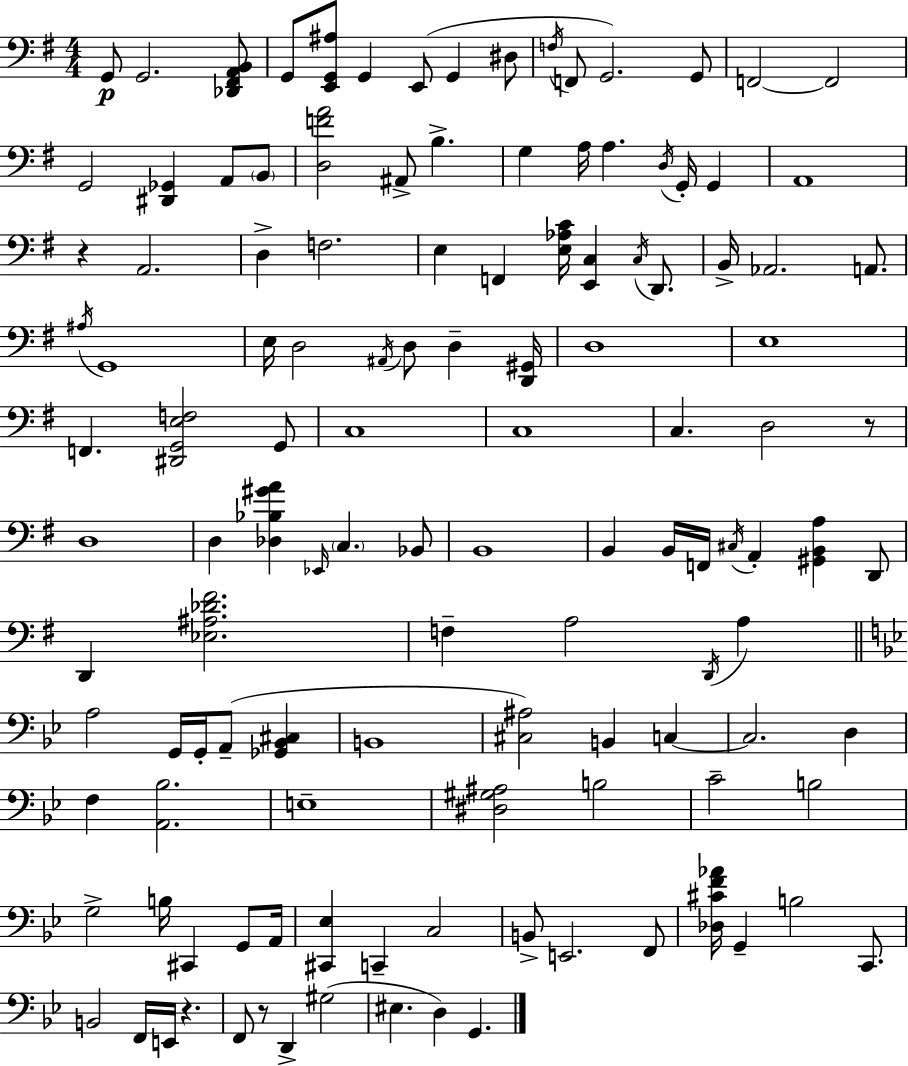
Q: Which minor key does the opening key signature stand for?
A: E minor